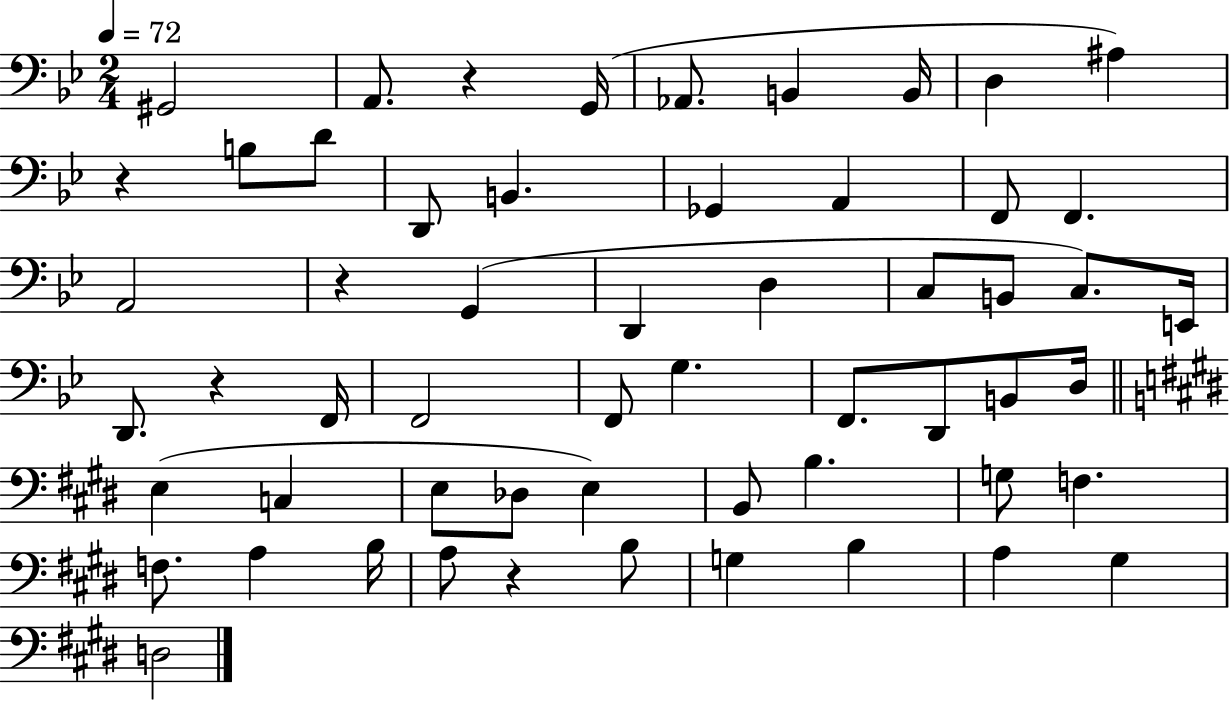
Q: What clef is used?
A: bass